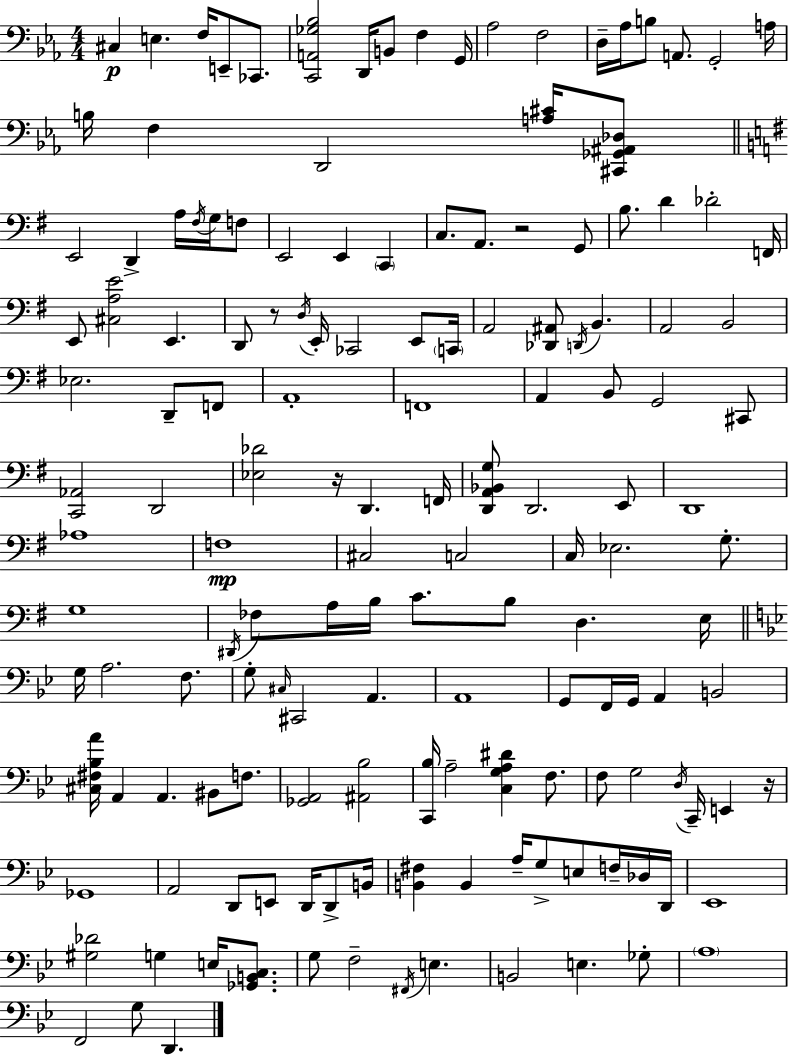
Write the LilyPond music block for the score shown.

{
  \clef bass
  \numericTimeSignature
  \time 4/4
  \key c \minor
  cis4\p e4. f16 e,8-- ces,8. | <c, a, ges bes>2 d,16 b,8 f4 g,16 | aes2 f2 | d16-- aes16 b8 a,8. g,2-. a16 | \break b16 f4 d,2 <a cis'>16 <cis, ges, ais, des>8 | \bar "||" \break \key e \minor e,2 d,4-> a16 \acciaccatura { fis16 } g16 f8 | e,2 e,4 \parenthesize c,4 | c8. a,8. r2 g,8 | b8. d'4 des'2-. f,16 | \break e,8 <cis a e'>2 e,4. | d,8 r8 \acciaccatura { d16 } e,16-. ces,2 e,8 \parenthesize c,16 | a,2 <des, ais,>8 \acciaccatura { d,16 } b,4. | a,2 b,2 | \break ees2. d,8-- f,8 | a,1-. | f,1 | a,4 b,8 g,2 cis,8 | \break <c, aes,>2 d,2 | <ees des'>2 r16 d,4. f,16 | <d, a, bes, g>8 d,2. e,8 | d,1 | \break aes1 | f1\mp | cis2 c2 | c16 ees2. g8.-. | \break g1 | \acciaccatura { dis,16 } fes8 a16 b16 c'8. b8 d4. e16 | \bar "||" \break \key g \minor g16 a2. f8. | g8-. \grace { cis16 } cis,2 a,4. | a,1 | g,8 f,16 g,16 a,4 b,2 | \break <cis fis bes a'>16 a,4 a,4. bis,8 f8. | <ges, a,>2 <ais, bes>2 | <c, bes>16 a2-- <c g a dis'>4 f8. | f8 g2 \acciaccatura { d16 } c,16-- e,4 r16 | \break ges,1 | a,2 d,8 e,8 d,16 d,8-> b,16 | <b, fis>4 b,4 a16-- g8-> e8 f16-- des16 d,16 | ees,1 | \break <gis des'>2 g4 e16 <ges, b, c>8. | g8 f2-- \acciaccatura { fis,16 } e4. | b,2 e4. ges8-. | \parenthesize a1 | \break f,2 g8 d,4. | \bar "|."
}